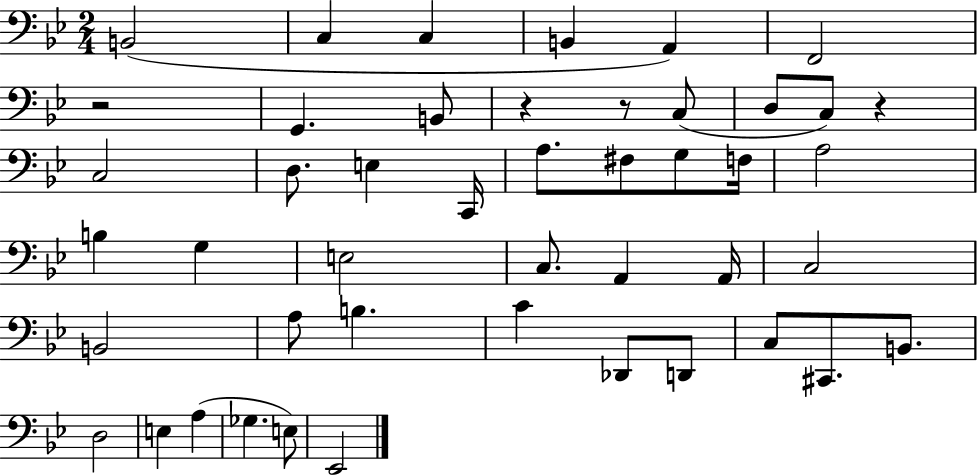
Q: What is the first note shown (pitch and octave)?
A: B2